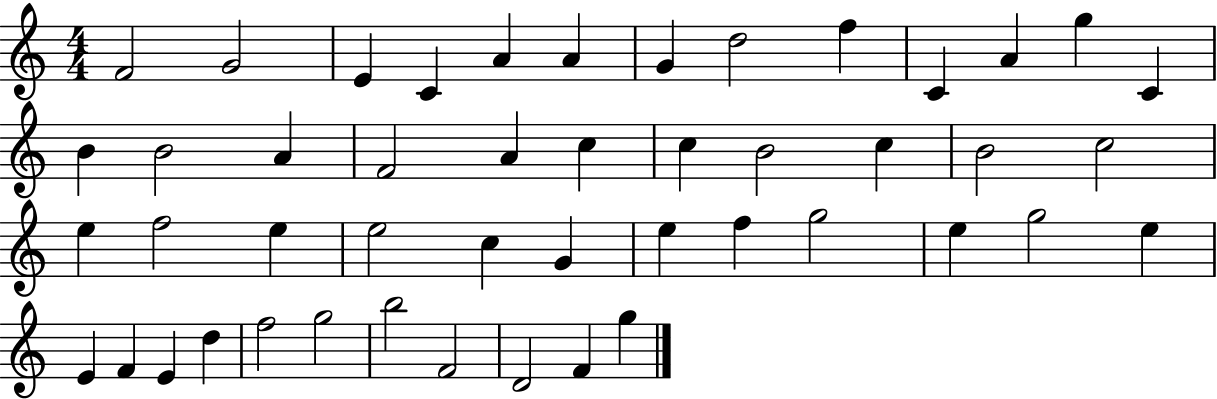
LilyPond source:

{
  \clef treble
  \numericTimeSignature
  \time 4/4
  \key c \major
  f'2 g'2 | e'4 c'4 a'4 a'4 | g'4 d''2 f''4 | c'4 a'4 g''4 c'4 | \break b'4 b'2 a'4 | f'2 a'4 c''4 | c''4 b'2 c''4 | b'2 c''2 | \break e''4 f''2 e''4 | e''2 c''4 g'4 | e''4 f''4 g''2 | e''4 g''2 e''4 | \break e'4 f'4 e'4 d''4 | f''2 g''2 | b''2 f'2 | d'2 f'4 g''4 | \break \bar "|."
}